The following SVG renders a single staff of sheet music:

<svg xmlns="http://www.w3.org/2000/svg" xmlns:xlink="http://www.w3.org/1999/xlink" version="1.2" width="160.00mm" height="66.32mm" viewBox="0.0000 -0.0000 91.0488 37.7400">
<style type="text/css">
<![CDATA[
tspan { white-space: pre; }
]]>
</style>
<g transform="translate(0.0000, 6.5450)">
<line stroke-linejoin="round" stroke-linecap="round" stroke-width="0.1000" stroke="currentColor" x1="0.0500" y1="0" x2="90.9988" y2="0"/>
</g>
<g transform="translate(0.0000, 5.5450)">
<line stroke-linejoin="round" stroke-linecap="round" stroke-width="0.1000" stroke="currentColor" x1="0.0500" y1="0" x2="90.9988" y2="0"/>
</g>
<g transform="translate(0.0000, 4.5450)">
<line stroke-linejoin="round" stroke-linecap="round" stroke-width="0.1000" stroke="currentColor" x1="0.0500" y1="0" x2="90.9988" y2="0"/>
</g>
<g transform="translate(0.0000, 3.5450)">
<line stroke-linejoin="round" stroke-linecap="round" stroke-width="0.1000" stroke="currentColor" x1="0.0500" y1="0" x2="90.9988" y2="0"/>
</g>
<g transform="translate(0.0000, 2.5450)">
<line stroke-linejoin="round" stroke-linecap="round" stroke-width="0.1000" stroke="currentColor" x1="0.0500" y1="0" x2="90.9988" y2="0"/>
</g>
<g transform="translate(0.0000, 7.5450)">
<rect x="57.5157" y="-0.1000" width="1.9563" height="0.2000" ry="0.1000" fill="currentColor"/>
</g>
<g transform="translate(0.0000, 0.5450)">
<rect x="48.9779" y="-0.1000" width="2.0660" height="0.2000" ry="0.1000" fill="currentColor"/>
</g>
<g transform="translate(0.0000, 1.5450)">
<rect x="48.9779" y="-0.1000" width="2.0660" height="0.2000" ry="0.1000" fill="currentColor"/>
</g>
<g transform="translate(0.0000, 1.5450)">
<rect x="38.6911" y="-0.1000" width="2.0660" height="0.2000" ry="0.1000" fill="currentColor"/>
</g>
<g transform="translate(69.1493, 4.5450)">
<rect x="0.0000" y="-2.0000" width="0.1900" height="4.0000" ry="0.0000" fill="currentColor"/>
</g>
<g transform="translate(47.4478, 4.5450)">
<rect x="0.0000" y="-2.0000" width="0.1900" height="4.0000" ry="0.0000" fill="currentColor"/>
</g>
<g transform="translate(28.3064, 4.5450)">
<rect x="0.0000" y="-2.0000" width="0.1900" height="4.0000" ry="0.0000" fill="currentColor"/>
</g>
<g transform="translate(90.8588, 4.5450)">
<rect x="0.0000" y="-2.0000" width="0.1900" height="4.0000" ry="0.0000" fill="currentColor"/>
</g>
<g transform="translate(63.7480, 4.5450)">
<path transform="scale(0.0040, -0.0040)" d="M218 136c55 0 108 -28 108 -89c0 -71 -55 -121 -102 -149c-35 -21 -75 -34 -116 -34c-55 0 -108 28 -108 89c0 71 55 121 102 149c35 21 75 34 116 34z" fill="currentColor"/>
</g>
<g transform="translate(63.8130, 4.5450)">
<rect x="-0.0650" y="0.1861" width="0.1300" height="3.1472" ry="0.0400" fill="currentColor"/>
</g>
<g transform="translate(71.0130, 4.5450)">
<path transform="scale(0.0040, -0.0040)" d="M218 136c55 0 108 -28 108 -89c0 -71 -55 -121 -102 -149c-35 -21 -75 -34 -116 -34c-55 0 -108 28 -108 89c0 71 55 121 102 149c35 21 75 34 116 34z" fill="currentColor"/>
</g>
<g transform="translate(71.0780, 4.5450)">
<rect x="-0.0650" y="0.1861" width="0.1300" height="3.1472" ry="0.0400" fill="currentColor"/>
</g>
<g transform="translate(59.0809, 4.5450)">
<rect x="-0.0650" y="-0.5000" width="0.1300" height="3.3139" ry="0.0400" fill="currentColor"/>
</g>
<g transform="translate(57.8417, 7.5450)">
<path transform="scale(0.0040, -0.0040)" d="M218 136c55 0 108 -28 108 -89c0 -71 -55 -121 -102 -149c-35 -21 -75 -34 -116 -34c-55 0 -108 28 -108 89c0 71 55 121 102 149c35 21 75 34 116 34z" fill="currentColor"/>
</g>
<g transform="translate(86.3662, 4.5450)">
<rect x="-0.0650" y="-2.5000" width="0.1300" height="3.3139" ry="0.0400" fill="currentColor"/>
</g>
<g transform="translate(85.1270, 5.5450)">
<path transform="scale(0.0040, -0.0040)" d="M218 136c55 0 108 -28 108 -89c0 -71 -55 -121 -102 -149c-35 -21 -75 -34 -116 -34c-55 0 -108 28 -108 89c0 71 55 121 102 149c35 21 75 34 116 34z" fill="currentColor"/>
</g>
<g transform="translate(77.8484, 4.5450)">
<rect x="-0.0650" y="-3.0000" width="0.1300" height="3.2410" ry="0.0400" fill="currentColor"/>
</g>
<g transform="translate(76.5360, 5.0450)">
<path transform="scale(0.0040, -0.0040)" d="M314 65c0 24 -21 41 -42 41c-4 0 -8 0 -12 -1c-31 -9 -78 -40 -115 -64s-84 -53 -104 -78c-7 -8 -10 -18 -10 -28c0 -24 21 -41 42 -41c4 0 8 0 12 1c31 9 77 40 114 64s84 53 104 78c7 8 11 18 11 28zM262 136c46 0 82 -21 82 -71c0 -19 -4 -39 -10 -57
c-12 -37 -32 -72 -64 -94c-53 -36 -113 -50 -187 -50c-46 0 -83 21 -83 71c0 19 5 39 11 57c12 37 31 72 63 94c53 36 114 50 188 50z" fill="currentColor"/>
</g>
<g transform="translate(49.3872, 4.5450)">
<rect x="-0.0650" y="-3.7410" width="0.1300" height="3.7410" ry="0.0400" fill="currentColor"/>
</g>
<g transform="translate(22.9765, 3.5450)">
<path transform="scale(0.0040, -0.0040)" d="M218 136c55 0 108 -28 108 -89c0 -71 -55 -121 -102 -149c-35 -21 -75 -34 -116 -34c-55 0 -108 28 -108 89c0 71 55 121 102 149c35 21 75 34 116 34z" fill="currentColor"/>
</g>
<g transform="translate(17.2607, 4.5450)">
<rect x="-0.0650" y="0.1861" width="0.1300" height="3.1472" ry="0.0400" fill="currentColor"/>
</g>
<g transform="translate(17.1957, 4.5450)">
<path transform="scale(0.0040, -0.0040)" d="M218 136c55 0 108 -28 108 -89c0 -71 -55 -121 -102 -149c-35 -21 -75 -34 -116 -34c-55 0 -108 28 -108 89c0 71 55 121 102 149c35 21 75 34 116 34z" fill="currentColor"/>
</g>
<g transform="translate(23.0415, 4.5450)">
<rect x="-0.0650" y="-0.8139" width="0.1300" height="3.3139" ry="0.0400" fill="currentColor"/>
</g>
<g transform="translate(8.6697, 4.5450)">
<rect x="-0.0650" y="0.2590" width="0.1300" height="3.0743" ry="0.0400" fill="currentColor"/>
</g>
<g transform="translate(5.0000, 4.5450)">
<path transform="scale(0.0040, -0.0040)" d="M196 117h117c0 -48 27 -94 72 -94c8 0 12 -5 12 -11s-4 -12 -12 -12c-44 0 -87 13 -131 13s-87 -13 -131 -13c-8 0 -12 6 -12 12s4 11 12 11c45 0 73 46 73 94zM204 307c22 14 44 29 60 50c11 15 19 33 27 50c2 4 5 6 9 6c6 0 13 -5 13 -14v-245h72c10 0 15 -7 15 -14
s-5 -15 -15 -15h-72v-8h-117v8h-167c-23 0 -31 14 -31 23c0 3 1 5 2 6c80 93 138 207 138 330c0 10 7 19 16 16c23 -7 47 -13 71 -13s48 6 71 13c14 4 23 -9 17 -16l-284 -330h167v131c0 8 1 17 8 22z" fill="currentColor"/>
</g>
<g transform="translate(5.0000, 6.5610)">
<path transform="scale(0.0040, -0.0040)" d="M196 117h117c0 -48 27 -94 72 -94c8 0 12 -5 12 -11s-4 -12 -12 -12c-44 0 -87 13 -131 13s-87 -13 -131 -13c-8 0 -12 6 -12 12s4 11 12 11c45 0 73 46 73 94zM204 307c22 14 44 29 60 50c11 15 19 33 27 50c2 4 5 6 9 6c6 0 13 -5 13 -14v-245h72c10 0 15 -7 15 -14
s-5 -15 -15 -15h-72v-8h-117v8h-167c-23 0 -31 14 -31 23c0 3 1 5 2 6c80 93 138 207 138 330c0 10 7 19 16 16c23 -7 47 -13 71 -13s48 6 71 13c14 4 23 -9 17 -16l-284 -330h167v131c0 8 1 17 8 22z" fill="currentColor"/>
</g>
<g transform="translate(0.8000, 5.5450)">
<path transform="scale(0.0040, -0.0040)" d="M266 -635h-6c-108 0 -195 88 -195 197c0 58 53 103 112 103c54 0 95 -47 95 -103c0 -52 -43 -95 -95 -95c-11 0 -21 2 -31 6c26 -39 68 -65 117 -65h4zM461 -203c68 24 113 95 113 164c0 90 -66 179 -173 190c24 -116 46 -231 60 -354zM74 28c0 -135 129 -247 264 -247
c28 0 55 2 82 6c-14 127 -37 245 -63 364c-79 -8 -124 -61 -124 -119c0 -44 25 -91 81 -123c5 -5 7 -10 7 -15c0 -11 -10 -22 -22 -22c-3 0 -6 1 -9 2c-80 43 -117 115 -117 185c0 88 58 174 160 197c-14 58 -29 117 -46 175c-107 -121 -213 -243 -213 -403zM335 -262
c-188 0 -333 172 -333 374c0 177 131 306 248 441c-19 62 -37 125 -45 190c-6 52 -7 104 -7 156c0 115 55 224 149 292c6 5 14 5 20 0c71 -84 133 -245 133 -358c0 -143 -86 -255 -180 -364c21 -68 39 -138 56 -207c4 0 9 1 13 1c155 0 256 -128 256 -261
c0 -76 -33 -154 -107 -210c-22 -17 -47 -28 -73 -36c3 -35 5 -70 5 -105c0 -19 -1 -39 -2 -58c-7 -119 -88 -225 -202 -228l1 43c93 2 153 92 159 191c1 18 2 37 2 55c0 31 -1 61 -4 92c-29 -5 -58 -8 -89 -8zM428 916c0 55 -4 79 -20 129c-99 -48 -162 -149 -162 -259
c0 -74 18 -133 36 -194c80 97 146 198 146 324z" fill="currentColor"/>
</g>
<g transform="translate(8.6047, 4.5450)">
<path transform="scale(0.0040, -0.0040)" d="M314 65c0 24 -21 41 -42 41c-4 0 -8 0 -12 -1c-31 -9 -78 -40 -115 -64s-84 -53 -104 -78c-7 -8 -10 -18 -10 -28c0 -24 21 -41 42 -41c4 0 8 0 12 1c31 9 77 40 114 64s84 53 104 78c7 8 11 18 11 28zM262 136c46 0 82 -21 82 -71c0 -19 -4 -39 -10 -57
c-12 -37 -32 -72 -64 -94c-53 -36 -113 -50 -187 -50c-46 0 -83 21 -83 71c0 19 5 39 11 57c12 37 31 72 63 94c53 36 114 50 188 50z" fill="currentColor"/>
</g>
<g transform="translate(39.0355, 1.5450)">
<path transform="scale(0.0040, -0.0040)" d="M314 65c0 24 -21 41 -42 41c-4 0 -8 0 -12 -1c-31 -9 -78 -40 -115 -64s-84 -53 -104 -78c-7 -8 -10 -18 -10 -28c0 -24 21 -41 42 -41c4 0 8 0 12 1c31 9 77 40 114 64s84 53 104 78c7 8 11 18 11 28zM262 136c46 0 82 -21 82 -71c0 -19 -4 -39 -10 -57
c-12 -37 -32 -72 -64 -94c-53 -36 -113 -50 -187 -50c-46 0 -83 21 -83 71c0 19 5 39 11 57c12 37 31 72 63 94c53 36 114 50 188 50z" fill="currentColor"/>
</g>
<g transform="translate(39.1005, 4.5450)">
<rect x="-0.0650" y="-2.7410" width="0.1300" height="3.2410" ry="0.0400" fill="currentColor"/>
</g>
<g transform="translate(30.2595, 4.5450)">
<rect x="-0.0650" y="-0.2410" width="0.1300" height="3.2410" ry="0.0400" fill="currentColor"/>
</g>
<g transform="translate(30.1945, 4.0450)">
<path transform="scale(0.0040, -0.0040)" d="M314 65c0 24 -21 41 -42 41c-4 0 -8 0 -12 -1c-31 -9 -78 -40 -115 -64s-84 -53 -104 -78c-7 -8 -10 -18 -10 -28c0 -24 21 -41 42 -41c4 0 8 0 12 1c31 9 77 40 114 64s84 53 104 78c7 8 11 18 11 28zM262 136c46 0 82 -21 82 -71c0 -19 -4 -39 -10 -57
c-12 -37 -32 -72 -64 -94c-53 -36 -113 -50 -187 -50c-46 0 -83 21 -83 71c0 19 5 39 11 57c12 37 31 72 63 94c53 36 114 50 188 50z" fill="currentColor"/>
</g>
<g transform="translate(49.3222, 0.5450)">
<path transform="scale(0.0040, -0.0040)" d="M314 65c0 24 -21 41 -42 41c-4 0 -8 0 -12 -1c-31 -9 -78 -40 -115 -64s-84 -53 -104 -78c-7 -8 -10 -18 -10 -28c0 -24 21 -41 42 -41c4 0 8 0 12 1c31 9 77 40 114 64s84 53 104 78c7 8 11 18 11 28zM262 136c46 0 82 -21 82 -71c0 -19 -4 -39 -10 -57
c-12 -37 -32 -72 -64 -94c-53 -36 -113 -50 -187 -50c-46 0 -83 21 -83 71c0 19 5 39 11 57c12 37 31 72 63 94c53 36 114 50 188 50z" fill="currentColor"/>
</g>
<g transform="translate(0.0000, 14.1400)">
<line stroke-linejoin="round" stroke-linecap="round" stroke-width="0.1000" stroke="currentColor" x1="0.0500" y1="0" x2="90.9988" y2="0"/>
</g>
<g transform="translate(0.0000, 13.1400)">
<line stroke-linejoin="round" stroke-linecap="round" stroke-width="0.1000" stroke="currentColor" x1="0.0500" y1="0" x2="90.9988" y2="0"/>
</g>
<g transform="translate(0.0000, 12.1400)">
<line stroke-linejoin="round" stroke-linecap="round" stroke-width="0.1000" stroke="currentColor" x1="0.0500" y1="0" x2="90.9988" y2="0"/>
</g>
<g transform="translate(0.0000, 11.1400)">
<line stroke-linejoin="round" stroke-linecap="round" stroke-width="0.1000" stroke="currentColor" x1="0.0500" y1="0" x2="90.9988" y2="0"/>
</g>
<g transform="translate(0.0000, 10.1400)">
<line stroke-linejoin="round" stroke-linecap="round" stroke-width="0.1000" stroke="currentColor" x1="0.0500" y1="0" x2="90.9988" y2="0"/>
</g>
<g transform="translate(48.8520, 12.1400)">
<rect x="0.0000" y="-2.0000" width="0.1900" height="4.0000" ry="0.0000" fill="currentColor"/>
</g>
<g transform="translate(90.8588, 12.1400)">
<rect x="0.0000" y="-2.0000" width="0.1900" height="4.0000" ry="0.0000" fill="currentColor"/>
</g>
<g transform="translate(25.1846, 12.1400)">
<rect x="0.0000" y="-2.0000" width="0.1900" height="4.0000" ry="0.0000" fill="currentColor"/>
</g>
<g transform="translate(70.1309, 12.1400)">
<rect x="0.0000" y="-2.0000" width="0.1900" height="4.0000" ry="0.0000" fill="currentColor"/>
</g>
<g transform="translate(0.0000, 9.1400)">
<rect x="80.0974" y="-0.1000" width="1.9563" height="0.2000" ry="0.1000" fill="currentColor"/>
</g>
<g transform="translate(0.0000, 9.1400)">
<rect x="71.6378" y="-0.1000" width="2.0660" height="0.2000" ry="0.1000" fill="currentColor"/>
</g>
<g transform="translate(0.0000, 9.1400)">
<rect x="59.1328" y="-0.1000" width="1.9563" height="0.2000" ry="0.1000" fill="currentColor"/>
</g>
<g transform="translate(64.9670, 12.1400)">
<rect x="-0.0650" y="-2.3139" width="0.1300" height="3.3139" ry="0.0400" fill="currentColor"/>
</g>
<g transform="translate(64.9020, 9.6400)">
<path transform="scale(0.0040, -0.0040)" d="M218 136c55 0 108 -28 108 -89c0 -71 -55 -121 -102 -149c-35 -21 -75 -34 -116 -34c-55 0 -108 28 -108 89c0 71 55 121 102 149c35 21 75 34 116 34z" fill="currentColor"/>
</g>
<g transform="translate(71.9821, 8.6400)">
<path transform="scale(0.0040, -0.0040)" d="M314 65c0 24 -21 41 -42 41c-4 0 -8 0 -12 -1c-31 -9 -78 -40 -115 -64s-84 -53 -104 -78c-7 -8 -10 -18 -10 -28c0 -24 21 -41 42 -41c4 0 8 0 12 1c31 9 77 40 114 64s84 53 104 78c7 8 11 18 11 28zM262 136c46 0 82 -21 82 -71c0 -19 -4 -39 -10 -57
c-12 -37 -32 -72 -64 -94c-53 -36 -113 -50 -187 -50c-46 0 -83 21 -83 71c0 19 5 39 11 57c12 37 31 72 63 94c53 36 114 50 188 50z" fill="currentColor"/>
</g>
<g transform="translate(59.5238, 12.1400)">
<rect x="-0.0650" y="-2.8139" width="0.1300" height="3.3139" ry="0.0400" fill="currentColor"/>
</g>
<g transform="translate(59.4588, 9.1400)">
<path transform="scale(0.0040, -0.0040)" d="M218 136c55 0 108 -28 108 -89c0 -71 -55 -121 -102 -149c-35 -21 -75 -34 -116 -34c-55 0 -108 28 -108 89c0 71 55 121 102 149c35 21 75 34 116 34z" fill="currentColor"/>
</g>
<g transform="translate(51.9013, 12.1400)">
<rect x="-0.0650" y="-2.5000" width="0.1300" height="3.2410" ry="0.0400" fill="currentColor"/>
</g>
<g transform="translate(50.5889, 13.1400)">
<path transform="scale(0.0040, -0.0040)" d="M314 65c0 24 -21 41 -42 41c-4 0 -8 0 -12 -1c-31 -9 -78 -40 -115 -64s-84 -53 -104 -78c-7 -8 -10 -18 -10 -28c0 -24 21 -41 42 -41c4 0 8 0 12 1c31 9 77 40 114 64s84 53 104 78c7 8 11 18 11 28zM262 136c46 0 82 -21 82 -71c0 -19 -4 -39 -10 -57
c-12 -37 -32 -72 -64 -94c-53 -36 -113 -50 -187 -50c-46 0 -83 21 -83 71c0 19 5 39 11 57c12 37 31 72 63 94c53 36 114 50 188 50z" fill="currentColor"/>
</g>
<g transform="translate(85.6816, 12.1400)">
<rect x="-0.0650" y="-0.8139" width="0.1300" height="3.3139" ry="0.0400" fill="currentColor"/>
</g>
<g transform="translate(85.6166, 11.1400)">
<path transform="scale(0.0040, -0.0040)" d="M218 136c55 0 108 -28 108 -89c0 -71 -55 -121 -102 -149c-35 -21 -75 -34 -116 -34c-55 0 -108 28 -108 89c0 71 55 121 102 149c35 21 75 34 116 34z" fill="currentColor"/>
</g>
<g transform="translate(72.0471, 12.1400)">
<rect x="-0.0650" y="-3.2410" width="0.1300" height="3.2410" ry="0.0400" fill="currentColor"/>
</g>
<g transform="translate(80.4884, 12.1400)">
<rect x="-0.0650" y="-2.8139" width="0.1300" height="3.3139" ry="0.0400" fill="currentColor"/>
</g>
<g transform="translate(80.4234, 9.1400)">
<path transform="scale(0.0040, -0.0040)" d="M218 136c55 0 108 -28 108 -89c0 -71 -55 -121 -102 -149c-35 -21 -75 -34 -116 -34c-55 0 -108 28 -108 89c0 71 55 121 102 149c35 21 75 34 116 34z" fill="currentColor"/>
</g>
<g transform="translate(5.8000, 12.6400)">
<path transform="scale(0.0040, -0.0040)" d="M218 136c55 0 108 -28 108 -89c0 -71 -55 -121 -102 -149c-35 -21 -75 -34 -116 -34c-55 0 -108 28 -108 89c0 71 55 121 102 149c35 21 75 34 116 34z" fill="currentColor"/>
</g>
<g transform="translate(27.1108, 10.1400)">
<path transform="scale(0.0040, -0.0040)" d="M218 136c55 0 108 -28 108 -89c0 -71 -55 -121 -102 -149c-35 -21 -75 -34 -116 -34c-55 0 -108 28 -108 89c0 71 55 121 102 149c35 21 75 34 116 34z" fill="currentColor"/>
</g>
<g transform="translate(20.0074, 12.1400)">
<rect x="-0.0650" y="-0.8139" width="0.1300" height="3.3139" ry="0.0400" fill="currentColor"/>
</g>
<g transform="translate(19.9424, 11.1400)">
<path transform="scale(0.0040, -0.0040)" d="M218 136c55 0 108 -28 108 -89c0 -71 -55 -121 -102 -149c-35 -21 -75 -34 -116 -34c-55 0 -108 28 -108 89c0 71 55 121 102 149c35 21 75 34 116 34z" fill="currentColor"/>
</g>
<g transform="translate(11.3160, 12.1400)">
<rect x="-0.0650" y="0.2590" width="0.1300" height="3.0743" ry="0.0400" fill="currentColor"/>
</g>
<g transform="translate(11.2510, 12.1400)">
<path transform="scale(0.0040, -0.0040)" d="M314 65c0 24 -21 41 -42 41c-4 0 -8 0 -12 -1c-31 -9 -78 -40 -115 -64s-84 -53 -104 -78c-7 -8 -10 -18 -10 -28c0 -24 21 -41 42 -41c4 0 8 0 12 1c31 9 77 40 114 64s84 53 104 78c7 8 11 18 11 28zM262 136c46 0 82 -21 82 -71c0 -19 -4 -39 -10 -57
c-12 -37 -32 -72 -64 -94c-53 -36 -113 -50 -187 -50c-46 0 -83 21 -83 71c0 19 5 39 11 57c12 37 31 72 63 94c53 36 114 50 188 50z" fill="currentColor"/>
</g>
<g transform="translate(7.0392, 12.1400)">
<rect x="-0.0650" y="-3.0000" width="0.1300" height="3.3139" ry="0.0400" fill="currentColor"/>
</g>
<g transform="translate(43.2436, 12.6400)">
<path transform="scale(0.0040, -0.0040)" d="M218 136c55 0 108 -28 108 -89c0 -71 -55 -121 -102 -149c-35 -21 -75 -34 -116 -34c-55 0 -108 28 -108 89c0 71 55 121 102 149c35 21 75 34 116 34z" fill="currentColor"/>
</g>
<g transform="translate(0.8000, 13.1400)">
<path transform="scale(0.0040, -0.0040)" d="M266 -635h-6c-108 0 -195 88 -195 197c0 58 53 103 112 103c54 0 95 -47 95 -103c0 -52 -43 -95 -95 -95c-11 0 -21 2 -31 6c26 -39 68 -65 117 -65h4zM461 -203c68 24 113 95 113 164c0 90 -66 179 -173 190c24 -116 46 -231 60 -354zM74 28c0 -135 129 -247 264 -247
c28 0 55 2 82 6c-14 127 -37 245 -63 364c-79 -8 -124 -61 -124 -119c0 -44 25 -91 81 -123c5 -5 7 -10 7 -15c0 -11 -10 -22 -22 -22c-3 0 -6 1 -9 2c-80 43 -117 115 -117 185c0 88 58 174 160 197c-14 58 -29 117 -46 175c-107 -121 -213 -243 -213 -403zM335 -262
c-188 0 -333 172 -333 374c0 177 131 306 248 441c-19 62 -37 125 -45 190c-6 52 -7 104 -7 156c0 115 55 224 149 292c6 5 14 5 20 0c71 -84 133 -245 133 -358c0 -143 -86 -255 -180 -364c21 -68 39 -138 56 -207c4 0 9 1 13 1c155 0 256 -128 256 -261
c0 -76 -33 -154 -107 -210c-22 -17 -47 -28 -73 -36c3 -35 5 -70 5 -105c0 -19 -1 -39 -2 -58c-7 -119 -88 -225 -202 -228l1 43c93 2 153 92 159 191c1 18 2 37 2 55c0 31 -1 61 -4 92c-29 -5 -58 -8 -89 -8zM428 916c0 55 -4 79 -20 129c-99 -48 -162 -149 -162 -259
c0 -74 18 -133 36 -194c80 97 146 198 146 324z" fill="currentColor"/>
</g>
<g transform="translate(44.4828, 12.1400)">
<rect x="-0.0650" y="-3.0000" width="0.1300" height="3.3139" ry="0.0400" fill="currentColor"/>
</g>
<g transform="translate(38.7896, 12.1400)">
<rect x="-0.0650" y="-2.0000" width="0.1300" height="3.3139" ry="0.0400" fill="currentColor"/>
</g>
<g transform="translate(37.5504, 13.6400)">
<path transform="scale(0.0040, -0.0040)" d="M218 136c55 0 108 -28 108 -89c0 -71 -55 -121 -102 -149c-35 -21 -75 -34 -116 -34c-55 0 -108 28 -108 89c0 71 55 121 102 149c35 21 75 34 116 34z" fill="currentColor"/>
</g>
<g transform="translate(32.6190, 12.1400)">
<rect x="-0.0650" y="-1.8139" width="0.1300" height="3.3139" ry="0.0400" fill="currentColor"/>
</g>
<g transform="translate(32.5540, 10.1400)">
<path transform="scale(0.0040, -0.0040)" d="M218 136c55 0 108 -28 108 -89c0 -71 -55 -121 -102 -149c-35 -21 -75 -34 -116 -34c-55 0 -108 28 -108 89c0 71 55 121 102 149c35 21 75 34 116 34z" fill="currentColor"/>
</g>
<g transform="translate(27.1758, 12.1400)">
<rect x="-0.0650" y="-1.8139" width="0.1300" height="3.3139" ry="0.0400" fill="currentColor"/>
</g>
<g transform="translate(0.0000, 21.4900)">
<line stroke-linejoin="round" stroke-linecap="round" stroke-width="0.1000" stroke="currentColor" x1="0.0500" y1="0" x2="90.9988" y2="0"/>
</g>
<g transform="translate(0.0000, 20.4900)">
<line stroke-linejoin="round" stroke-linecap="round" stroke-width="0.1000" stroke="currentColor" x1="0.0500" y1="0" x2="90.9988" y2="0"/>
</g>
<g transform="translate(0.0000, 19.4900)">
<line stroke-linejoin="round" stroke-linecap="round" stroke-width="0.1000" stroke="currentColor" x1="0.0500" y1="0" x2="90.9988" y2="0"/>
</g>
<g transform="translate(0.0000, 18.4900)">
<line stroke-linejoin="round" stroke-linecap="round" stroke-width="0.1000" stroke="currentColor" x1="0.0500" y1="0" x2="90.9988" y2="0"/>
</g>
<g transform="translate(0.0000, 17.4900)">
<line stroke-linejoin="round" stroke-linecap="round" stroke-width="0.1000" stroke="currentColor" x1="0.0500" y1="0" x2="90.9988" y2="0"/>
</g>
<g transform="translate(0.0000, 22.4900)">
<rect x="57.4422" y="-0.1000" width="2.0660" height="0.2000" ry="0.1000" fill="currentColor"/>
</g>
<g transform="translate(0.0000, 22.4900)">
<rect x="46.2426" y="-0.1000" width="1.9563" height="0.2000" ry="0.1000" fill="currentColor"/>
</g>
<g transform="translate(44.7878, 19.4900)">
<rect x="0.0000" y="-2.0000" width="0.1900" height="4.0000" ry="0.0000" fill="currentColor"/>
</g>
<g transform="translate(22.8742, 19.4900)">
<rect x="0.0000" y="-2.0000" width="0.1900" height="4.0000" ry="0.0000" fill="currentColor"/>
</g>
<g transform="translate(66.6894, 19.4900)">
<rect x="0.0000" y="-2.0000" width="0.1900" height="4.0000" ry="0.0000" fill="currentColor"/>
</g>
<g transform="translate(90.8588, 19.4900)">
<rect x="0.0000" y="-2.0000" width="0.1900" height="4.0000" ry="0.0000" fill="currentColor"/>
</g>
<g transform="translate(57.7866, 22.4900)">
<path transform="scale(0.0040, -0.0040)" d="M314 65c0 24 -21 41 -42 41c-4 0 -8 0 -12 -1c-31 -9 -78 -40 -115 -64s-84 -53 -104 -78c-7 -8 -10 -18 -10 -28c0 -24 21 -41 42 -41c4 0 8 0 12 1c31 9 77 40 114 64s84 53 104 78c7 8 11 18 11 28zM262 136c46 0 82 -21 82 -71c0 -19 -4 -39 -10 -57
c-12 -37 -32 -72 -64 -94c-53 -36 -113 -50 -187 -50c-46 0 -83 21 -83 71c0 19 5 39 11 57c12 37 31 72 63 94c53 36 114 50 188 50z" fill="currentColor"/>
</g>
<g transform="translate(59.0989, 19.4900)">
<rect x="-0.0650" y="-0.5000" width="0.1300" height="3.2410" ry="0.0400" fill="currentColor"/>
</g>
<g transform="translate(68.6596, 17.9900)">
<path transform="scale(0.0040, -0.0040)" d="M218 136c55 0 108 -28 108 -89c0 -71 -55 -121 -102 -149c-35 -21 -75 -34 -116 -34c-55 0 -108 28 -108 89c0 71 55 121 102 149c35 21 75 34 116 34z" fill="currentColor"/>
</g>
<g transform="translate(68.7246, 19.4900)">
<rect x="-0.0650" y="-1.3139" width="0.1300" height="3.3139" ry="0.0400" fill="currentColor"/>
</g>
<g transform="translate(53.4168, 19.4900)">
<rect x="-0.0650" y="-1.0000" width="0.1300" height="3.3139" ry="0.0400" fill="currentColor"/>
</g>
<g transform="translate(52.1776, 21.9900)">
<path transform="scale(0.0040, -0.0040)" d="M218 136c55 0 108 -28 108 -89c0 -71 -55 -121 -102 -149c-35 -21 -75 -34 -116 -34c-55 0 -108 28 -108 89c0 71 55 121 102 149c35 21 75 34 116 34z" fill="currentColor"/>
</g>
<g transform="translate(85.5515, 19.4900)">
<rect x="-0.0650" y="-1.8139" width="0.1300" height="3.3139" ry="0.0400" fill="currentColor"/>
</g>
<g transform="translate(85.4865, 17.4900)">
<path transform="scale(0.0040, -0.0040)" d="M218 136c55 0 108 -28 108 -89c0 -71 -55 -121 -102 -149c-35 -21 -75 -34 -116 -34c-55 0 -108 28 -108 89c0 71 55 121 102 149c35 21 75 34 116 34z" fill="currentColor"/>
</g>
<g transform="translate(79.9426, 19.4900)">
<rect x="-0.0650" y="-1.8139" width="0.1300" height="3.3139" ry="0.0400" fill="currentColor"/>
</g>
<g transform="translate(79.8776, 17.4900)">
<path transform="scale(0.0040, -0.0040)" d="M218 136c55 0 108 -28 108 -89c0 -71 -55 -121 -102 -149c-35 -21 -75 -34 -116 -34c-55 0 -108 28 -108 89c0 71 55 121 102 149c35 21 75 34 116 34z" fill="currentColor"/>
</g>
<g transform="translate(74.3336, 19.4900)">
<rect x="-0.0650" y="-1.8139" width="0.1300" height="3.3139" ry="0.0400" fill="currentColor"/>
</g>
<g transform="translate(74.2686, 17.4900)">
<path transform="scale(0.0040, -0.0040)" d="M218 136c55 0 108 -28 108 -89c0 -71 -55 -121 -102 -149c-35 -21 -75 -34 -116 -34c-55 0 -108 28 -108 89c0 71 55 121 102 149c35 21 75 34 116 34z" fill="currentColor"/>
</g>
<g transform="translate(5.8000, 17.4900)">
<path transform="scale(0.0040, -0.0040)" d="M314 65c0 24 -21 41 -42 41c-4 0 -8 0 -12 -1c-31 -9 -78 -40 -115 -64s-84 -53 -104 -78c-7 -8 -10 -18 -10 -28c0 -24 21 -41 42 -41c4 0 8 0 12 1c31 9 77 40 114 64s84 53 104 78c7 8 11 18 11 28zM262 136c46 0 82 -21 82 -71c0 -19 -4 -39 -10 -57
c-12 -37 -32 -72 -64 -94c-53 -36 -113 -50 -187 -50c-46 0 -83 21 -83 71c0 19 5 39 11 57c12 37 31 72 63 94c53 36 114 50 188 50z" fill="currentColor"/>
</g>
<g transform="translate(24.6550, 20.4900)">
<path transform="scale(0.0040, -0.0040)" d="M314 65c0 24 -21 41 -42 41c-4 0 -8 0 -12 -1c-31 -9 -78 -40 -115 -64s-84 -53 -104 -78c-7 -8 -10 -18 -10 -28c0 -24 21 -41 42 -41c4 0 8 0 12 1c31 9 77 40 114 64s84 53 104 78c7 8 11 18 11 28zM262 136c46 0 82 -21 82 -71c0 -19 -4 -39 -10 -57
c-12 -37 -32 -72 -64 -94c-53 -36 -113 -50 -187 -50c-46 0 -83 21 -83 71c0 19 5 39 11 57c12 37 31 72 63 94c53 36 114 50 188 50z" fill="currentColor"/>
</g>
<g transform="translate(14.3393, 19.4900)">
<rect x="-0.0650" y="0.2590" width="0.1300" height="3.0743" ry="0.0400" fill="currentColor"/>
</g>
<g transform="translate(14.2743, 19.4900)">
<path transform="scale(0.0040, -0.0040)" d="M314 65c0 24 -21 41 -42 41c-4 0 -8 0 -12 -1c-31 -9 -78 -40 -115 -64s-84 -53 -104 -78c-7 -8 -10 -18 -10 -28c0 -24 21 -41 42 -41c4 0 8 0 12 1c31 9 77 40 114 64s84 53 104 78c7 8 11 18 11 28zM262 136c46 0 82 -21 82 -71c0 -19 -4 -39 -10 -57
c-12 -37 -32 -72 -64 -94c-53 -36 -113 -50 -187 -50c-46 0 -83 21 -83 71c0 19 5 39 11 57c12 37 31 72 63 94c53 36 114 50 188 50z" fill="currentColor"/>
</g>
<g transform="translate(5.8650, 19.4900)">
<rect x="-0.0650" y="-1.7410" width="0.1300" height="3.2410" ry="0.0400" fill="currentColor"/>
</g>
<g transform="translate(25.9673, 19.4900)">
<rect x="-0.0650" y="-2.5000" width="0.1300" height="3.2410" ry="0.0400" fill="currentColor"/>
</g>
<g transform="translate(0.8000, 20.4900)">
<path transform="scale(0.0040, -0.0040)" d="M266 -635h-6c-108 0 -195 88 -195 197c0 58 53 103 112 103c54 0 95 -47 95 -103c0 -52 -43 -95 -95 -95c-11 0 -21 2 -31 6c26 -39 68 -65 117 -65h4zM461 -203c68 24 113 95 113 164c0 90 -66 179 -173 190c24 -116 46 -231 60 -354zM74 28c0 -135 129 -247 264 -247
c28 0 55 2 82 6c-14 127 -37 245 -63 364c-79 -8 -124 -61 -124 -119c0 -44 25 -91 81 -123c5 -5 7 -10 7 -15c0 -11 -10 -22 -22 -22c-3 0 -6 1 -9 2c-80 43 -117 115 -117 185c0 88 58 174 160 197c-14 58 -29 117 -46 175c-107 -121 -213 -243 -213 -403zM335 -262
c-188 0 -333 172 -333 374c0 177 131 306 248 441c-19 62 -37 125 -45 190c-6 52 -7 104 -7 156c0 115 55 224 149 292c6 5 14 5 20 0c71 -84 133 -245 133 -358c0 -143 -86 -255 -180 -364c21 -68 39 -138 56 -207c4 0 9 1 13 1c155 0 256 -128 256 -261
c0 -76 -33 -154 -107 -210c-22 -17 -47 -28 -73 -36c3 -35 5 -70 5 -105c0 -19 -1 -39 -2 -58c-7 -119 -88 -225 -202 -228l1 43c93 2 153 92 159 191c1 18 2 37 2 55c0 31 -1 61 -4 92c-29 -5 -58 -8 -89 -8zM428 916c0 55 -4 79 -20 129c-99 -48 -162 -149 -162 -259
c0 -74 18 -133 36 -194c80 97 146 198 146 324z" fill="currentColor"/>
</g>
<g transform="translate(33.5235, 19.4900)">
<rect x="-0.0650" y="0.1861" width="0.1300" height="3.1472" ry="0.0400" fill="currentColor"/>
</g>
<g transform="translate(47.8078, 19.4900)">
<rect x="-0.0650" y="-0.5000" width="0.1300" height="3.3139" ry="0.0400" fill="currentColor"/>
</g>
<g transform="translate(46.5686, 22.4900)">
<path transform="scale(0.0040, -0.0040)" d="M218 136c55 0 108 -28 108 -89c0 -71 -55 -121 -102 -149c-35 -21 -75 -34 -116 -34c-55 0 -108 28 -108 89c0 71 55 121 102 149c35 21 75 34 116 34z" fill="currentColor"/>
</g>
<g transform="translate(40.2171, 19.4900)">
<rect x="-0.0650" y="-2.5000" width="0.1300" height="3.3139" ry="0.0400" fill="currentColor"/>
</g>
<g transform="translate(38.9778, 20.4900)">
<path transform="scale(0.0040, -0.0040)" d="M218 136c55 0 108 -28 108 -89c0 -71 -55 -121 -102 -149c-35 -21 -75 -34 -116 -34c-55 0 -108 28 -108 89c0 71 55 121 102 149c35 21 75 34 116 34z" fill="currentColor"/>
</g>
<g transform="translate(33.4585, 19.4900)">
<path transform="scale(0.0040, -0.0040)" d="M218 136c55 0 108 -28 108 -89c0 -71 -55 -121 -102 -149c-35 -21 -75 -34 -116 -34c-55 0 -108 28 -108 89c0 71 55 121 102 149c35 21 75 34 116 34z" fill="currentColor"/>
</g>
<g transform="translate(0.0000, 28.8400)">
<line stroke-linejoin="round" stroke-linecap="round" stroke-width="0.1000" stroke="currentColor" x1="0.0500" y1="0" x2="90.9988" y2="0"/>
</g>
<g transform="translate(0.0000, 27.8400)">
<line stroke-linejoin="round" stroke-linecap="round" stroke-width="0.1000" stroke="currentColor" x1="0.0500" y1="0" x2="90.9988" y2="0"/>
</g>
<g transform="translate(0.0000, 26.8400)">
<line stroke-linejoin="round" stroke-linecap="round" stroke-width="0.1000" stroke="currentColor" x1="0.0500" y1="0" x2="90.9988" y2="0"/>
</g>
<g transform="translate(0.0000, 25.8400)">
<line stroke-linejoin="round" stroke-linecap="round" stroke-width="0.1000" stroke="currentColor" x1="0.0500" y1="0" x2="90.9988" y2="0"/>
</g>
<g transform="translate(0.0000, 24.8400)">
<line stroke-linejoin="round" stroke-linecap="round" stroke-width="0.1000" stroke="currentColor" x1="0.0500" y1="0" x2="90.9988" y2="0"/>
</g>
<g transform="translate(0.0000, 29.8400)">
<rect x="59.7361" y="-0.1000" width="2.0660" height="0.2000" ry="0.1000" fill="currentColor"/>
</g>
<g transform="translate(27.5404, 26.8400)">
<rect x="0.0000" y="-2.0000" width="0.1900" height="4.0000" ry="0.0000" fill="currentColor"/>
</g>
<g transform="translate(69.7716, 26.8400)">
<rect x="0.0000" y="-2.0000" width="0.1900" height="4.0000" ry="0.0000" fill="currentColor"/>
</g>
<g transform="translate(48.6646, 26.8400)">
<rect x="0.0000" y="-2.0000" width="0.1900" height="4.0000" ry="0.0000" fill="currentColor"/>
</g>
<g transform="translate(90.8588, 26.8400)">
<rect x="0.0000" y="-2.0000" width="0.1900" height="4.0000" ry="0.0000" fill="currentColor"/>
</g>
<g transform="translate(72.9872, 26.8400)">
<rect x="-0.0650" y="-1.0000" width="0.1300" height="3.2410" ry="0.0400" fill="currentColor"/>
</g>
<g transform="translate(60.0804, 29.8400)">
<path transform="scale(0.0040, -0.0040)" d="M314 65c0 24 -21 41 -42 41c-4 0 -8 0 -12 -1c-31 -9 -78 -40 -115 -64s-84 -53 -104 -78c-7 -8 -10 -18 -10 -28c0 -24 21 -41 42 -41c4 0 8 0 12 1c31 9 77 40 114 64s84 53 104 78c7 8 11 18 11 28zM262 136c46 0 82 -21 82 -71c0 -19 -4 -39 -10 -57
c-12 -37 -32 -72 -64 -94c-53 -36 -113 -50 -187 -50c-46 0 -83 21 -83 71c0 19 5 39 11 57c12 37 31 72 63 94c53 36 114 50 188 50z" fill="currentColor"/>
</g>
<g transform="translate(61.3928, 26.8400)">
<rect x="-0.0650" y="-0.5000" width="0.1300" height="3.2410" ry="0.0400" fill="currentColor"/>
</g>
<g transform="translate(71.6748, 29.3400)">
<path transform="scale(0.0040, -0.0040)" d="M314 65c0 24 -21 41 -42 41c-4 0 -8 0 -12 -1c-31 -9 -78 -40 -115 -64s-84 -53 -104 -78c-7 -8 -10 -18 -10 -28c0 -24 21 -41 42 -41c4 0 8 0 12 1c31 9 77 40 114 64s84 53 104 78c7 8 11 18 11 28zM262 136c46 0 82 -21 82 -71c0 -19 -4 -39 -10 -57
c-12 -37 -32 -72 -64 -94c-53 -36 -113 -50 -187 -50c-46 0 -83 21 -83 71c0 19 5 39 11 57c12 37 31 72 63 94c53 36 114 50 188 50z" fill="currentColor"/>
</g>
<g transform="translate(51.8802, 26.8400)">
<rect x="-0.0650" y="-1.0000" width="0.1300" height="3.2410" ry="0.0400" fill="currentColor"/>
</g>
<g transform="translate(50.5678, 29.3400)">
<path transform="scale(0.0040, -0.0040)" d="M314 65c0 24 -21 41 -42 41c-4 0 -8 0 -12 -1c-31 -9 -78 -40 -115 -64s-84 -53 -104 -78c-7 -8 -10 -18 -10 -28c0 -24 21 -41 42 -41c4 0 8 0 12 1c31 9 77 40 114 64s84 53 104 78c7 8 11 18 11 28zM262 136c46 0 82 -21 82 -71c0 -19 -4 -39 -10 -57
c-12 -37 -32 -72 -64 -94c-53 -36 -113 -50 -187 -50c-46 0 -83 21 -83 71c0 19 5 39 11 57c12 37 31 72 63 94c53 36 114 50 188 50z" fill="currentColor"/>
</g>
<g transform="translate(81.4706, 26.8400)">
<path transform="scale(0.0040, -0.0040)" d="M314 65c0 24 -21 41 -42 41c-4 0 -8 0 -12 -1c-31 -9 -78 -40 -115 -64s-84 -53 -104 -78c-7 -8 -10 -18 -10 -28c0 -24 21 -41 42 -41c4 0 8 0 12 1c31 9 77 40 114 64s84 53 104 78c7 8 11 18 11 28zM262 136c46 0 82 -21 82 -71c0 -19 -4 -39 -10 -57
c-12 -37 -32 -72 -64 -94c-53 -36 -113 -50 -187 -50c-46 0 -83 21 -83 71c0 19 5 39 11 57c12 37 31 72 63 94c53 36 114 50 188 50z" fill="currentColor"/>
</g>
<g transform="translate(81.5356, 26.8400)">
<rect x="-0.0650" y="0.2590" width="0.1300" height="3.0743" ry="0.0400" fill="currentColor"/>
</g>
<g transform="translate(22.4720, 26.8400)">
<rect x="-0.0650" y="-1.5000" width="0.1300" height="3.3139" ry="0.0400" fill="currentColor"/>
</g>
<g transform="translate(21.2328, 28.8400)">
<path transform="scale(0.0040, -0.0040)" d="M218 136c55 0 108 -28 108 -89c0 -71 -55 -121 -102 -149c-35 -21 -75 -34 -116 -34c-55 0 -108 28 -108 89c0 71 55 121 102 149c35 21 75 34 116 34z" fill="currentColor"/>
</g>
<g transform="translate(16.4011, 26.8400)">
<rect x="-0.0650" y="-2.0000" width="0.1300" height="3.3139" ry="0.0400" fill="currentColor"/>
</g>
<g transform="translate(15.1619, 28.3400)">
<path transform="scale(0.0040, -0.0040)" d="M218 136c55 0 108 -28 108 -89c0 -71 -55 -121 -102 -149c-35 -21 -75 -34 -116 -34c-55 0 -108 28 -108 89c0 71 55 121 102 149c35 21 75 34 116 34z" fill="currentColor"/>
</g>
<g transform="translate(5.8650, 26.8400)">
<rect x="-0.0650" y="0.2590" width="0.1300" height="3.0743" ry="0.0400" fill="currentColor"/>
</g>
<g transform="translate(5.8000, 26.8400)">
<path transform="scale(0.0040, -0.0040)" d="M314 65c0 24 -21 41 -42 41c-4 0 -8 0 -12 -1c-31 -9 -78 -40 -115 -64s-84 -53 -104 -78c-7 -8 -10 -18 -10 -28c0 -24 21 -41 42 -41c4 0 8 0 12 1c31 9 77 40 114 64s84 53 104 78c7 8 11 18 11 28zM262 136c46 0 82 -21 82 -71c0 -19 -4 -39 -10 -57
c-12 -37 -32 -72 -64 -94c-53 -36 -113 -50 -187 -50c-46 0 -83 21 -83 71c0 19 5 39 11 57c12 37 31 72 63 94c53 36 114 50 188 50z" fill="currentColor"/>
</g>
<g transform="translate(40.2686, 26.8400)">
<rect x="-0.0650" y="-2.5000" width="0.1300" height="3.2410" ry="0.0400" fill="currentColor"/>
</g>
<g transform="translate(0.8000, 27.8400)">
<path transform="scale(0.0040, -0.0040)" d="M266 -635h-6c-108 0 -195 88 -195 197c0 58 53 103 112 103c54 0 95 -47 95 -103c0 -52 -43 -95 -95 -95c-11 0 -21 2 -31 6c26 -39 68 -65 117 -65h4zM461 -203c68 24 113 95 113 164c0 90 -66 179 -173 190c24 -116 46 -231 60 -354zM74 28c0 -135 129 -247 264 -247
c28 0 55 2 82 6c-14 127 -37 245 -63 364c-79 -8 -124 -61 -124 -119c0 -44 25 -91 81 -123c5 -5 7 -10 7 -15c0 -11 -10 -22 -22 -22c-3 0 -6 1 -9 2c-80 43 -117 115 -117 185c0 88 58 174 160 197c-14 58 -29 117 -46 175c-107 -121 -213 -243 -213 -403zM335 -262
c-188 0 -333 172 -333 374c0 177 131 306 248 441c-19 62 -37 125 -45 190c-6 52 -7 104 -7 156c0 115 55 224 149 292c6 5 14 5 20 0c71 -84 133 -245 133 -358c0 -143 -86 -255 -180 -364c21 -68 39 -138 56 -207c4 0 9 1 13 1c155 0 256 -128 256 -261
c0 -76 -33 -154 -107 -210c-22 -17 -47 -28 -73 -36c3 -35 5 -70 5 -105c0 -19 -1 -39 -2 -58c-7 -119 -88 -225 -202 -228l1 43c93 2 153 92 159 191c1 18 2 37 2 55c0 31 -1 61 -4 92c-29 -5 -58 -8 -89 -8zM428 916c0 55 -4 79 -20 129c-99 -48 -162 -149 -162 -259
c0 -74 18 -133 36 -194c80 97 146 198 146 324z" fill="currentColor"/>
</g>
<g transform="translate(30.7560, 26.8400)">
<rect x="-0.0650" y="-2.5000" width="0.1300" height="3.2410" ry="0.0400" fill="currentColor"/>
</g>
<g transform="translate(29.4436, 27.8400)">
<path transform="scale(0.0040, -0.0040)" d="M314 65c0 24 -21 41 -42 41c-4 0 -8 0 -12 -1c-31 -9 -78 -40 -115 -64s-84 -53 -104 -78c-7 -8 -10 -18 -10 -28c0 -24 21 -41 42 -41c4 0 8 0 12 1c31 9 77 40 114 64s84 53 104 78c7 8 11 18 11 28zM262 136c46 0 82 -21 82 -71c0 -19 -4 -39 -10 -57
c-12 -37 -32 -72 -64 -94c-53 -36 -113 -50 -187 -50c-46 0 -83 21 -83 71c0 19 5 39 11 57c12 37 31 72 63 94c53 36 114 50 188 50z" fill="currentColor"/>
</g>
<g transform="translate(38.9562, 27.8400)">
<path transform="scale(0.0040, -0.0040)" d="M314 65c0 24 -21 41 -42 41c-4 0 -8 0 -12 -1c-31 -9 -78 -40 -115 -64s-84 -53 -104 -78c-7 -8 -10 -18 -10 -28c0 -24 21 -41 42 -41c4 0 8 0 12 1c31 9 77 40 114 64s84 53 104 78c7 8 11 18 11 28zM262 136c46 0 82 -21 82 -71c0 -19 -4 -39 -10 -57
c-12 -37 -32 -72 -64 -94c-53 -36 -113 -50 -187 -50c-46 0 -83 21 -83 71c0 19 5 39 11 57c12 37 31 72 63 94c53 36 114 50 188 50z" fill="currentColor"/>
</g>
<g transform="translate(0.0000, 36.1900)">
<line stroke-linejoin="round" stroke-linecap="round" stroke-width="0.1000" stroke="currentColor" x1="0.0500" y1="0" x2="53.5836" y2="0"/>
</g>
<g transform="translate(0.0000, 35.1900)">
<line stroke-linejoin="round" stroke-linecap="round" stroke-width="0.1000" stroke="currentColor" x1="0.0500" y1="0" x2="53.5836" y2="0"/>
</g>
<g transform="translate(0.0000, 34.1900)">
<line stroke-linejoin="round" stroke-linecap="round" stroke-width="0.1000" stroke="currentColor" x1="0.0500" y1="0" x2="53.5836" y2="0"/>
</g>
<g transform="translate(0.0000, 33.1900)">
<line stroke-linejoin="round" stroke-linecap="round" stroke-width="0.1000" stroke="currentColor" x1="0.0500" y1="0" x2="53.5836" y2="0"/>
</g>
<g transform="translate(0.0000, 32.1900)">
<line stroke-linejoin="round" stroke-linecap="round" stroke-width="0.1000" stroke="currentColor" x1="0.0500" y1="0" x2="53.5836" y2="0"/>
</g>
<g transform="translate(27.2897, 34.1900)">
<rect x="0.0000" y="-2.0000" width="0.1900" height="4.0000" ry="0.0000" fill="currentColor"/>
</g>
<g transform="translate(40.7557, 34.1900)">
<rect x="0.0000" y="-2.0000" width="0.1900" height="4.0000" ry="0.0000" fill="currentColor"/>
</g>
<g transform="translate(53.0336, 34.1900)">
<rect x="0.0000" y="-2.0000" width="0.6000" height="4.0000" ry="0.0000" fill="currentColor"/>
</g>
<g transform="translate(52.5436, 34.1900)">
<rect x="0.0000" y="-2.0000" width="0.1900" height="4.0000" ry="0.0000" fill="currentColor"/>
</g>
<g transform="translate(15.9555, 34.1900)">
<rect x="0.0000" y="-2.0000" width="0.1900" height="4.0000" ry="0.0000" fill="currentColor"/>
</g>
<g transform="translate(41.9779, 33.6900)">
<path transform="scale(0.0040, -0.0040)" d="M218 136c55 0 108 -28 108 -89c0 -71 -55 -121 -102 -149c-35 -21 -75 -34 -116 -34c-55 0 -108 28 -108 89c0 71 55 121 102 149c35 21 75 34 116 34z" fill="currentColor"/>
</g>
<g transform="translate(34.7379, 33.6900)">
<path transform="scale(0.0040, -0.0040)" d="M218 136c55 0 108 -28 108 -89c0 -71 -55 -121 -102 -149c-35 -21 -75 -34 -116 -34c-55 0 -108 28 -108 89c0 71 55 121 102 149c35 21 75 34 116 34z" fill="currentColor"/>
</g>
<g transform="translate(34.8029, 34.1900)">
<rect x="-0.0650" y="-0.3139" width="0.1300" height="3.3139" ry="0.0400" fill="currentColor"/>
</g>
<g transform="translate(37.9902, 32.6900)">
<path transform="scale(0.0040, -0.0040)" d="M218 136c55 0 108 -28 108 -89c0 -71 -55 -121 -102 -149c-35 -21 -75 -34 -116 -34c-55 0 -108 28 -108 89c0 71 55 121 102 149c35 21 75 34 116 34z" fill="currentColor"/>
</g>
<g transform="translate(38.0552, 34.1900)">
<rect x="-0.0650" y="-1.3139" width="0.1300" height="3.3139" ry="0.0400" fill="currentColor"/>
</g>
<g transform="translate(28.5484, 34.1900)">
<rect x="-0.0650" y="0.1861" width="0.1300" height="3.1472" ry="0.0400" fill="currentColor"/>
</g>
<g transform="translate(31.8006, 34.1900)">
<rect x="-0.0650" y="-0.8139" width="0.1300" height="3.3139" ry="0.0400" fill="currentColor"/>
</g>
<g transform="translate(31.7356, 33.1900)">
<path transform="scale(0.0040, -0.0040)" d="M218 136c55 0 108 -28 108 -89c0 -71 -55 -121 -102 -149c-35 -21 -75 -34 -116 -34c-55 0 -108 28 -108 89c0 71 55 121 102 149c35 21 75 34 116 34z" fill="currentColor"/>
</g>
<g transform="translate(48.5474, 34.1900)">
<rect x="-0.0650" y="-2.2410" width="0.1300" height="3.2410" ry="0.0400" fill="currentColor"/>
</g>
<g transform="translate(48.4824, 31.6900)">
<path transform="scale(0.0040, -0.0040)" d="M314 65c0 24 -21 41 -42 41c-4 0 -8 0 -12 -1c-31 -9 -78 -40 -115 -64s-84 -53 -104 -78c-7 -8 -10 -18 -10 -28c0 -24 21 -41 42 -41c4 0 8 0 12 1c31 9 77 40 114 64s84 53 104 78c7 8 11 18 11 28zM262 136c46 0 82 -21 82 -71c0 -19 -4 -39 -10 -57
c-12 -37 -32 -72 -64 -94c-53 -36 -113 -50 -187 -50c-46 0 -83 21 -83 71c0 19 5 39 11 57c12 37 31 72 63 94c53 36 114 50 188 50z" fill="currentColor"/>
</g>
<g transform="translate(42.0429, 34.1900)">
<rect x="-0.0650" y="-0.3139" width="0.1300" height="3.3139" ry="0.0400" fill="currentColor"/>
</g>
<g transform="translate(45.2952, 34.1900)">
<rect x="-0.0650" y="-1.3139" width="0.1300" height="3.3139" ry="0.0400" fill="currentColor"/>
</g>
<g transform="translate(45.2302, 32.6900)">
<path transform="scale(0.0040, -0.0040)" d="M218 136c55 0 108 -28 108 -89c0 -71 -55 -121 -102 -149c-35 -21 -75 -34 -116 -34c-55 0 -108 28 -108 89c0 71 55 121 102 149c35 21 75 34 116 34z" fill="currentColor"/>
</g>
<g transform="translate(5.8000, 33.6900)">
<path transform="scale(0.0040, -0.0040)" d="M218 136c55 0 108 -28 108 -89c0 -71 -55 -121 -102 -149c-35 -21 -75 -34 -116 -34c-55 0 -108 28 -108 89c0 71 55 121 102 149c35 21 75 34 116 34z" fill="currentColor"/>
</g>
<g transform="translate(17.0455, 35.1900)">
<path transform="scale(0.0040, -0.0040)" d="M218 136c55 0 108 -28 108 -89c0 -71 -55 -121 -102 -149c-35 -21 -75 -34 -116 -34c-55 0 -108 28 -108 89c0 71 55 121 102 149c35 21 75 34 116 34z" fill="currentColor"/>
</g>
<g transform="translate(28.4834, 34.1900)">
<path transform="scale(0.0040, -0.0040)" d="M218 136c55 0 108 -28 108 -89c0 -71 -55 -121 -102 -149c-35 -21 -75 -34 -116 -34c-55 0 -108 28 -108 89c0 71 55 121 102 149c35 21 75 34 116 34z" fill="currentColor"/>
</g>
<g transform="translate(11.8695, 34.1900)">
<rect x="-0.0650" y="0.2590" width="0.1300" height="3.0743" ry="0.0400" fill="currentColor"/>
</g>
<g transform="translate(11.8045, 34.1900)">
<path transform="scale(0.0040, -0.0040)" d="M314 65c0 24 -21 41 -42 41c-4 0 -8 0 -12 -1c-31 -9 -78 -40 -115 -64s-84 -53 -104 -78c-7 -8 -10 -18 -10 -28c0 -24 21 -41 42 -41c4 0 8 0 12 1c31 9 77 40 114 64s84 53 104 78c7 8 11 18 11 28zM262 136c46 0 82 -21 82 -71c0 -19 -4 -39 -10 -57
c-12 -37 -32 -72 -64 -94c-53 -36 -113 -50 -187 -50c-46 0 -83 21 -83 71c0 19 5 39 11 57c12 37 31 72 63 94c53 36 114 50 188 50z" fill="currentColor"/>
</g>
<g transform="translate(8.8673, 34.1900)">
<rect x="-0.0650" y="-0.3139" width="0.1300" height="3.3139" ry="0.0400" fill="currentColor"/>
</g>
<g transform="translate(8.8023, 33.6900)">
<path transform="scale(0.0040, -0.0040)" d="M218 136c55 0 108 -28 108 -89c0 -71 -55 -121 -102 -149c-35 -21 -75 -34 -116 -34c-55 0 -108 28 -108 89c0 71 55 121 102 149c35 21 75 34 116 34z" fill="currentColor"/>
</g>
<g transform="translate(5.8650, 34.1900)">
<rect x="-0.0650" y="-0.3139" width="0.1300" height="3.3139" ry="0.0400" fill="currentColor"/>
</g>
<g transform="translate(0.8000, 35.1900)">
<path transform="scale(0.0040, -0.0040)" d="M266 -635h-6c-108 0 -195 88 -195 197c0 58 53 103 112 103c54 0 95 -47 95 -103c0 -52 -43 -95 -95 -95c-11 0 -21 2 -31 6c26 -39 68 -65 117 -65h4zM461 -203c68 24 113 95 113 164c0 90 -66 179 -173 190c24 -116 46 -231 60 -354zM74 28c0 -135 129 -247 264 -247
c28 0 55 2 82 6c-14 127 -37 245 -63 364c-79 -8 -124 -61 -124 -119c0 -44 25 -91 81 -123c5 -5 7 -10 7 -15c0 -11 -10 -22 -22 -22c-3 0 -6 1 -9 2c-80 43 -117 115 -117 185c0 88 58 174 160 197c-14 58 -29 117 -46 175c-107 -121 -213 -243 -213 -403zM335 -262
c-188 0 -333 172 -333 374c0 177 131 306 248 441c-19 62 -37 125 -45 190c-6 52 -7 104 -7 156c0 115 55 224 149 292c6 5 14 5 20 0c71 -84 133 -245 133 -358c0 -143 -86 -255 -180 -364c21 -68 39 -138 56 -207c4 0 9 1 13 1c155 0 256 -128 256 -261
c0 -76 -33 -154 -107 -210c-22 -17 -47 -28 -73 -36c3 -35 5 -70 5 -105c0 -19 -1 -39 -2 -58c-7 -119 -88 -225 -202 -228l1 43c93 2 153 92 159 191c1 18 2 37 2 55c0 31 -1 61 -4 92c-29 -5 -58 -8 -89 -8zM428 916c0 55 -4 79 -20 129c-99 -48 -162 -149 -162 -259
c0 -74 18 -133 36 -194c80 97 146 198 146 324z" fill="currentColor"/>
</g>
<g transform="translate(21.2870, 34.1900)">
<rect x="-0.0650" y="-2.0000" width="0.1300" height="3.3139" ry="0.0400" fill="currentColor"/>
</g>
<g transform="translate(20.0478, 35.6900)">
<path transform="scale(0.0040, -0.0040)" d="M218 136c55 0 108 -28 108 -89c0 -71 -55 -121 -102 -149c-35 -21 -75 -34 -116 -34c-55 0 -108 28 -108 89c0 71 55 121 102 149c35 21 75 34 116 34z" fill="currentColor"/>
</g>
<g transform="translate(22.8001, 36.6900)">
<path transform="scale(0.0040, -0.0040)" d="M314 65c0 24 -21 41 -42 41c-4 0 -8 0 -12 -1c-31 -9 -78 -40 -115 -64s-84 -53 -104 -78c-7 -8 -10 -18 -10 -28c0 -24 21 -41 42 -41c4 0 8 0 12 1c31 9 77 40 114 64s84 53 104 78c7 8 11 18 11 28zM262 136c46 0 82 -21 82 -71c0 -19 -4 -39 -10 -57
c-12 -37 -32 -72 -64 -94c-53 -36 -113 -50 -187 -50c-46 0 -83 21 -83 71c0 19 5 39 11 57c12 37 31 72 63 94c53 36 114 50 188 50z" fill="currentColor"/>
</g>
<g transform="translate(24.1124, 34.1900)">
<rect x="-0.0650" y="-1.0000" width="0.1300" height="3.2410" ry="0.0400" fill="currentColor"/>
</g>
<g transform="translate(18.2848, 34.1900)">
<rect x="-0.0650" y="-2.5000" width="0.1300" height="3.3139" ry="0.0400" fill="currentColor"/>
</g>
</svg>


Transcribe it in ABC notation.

X:1
T:
M:4/4
L:1/8
K:C
B4 B2 d2 | c4 a4 | c'4 C2 B2 | B2 A4 G2 |
A2 B4 d2 | f2 f2 F2 A2 | G4 a2 g2 | b4 a2 d2 |
f4 B4 | G4 B2 G2 | C2 D2 C4 | e2 f2 f2 f2 |
B4 F2 E2 | G4 G4 | D4 C4 | D4 B4 |
c2 c2 B4 | G2 F2 D4 | B2 d2 c2 e2 | c2 e2 g4 |]